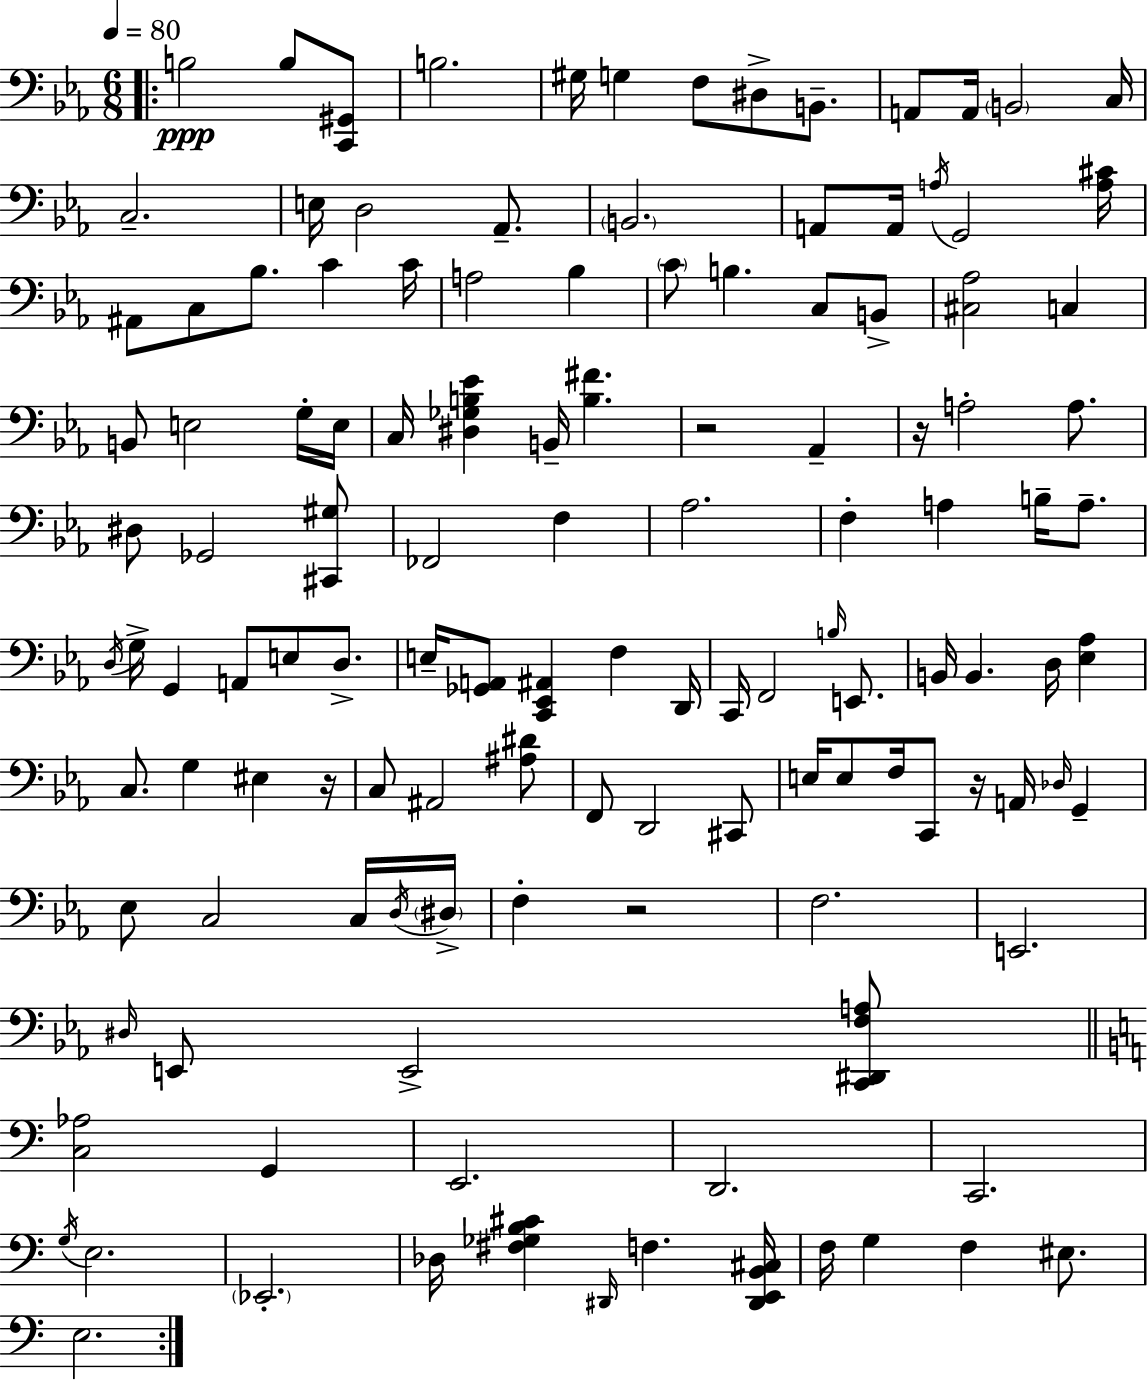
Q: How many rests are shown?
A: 5